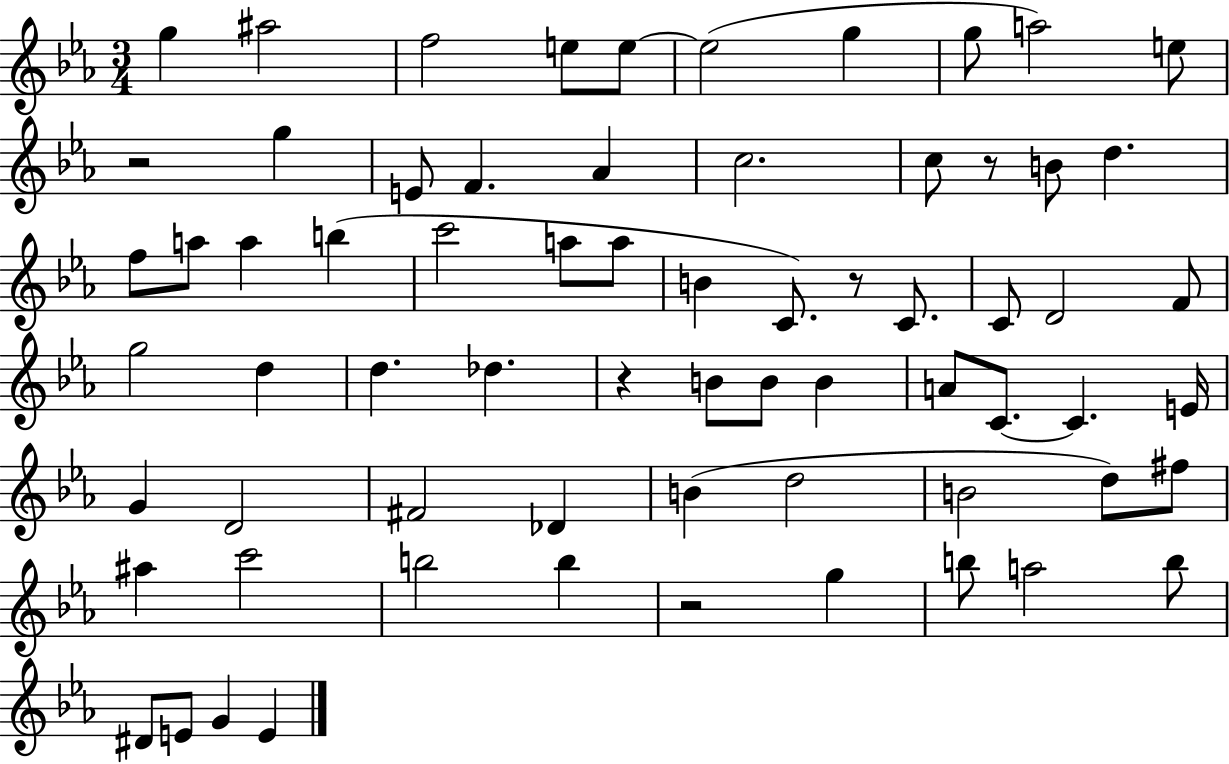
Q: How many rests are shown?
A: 5